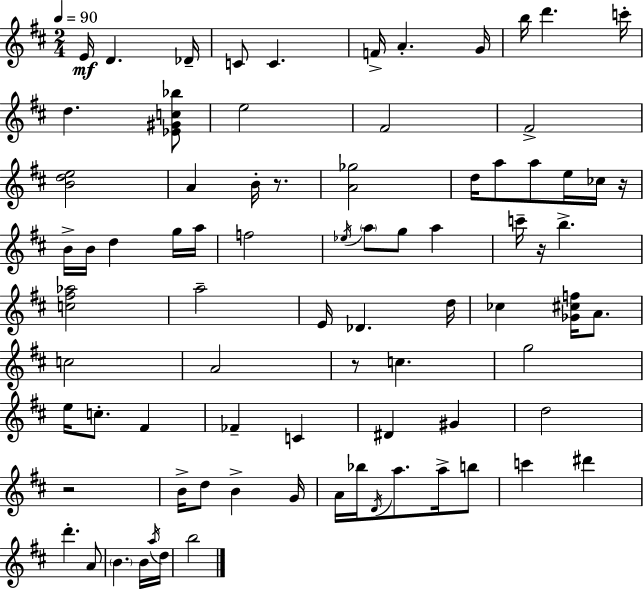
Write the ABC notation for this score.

X:1
T:
M:2/4
L:1/8
Q:1/4=90
K:D
!mf!E/2 D3 !tenuto!_D/2 | =C =C3 | !accent!=F/2 .A3 G/2 | b/2 d'3 .=c'/2 |
d3 [_E^G=c_b] | e4 | F4 | !accent!F4 |
[Bde]4 | A2 .B/2 z3/2 | [A_g]4 | d/2 a a e/2 _c/2 z/2 |
!accent!B/2 B/2 d2 g/2 a/2 | =f4 | {/_e/2} a g a2 | !tenuto!=c'/2 z/2 !accent!b3 |
[=cf_a]4 | !tenuto!a4 | E/2 _D3 =d/2 | _c2 [_G^c=f]/2 A3/2 |
=c4 | A4 | z =c3 | g4 |
e/2 .=c3/2 F2 | !tenuto!_F2 =C2 | ^D2 ^G2 | d4 |
z4 | !accent!B/2 d !accent!B2 G/2 | A/2 _b/2 {/D/2} a3/2 !accent!a/2 =b | =c'2 ^d'2 |
.d'3 A | B3 B/2 {/a/2} d/2 | b4 |]